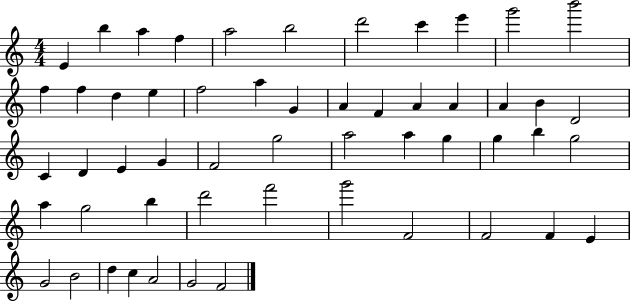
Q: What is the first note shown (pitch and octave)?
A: E4